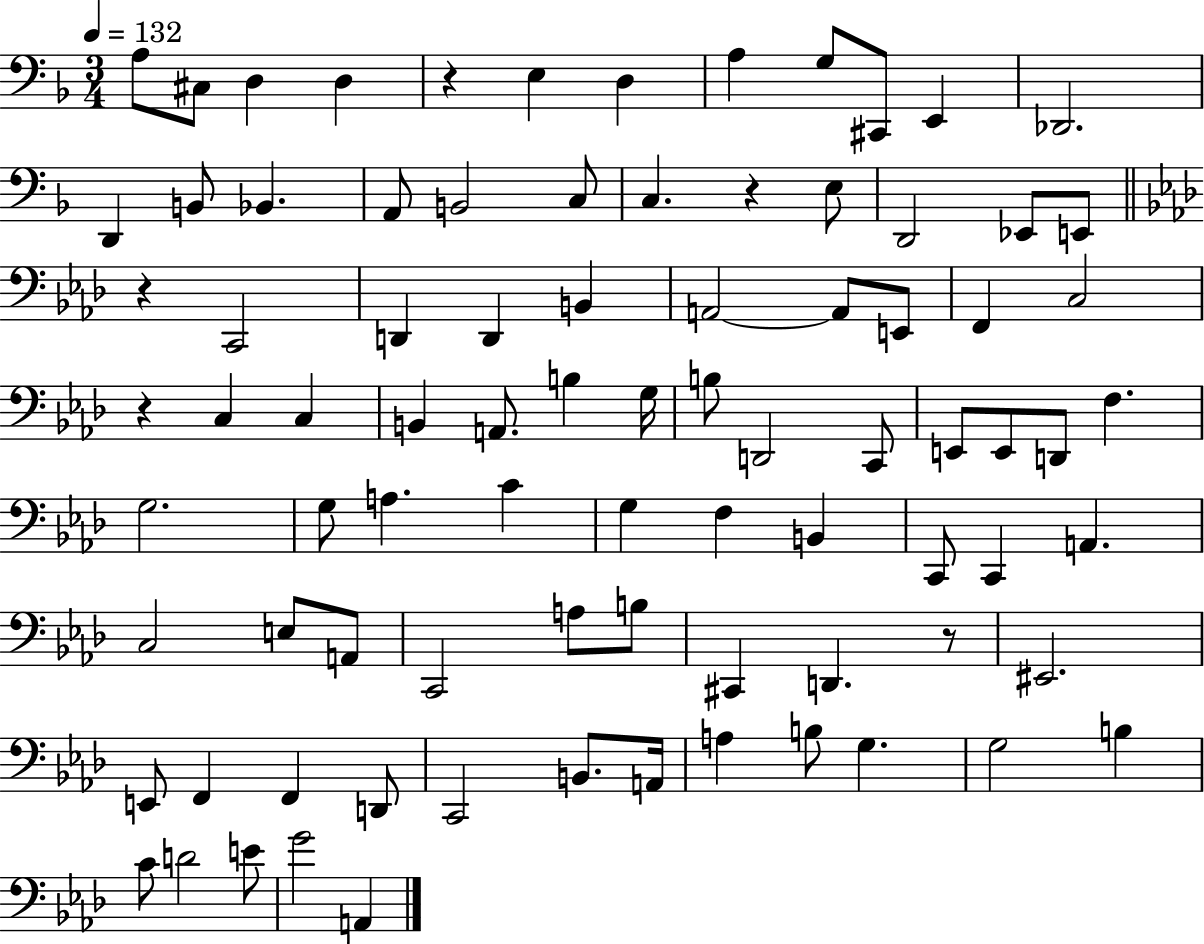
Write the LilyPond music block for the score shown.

{
  \clef bass
  \numericTimeSignature
  \time 3/4
  \key f \major
  \tempo 4 = 132
  a8 cis8 d4 d4 | r4 e4 d4 | a4 g8 cis,8 e,4 | des,2. | \break d,4 b,8 bes,4. | a,8 b,2 c8 | c4. r4 e8 | d,2 ees,8 e,8 | \break \bar "||" \break \key aes \major r4 c,2 | d,4 d,4 b,4 | a,2~ a,8 e,8 | f,4 c2 | \break r4 c4 c4 | b,4 a,8. b4 g16 | b8 d,2 c,8 | e,8 e,8 d,8 f4. | \break g2. | g8 a4. c'4 | g4 f4 b,4 | c,8 c,4 a,4. | \break c2 e8 a,8 | c,2 a8 b8 | cis,4 d,4. r8 | eis,2. | \break e,8 f,4 f,4 d,8 | c,2 b,8. a,16 | a4 b8 g4. | g2 b4 | \break c'8 d'2 e'8 | g'2 a,4 | \bar "|."
}